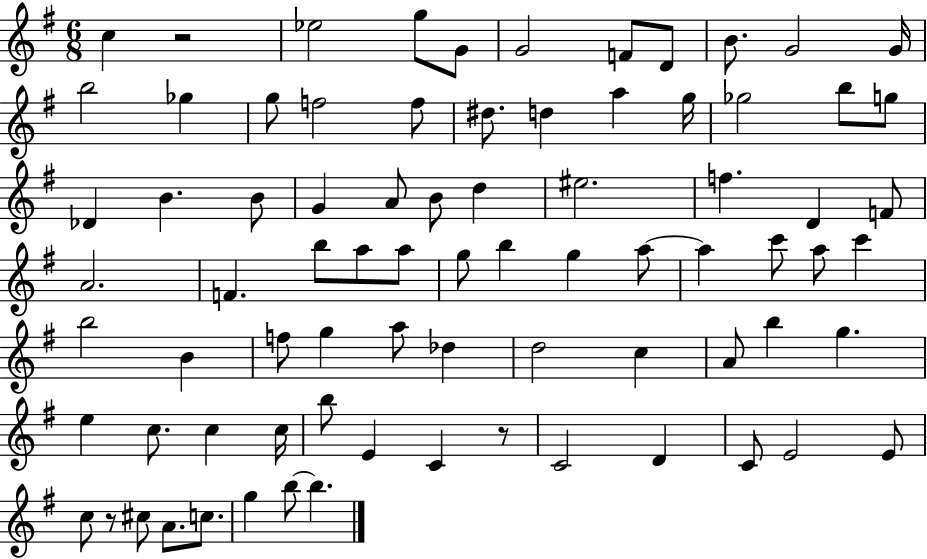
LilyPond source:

{
  \clef treble
  \numericTimeSignature
  \time 6/8
  \key g \major
  c''4 r2 | ees''2 g''8 g'8 | g'2 f'8 d'8 | b'8. g'2 g'16 | \break b''2 ges''4 | g''8 f''2 f''8 | dis''8. d''4 a''4 g''16 | ges''2 b''8 g''8 | \break des'4 b'4. b'8 | g'4 a'8 b'8 d''4 | eis''2. | f''4. d'4 f'8 | \break a'2. | f'4. b''8 a''8 a''8 | g''8 b''4 g''4 a''8~ | a''4 c'''8 a''8 c'''4 | \break b''2 b'4 | f''8 g''4 a''8 des''4 | d''2 c''4 | a'8 b''4 g''4. | \break e''4 c''8. c''4 c''16 | b''8 e'4 c'4 r8 | c'2 d'4 | c'8 e'2 e'8 | \break c''8 r8 cis''8 a'8. c''8. | g''4 b''8~ b''4. | \bar "|."
}